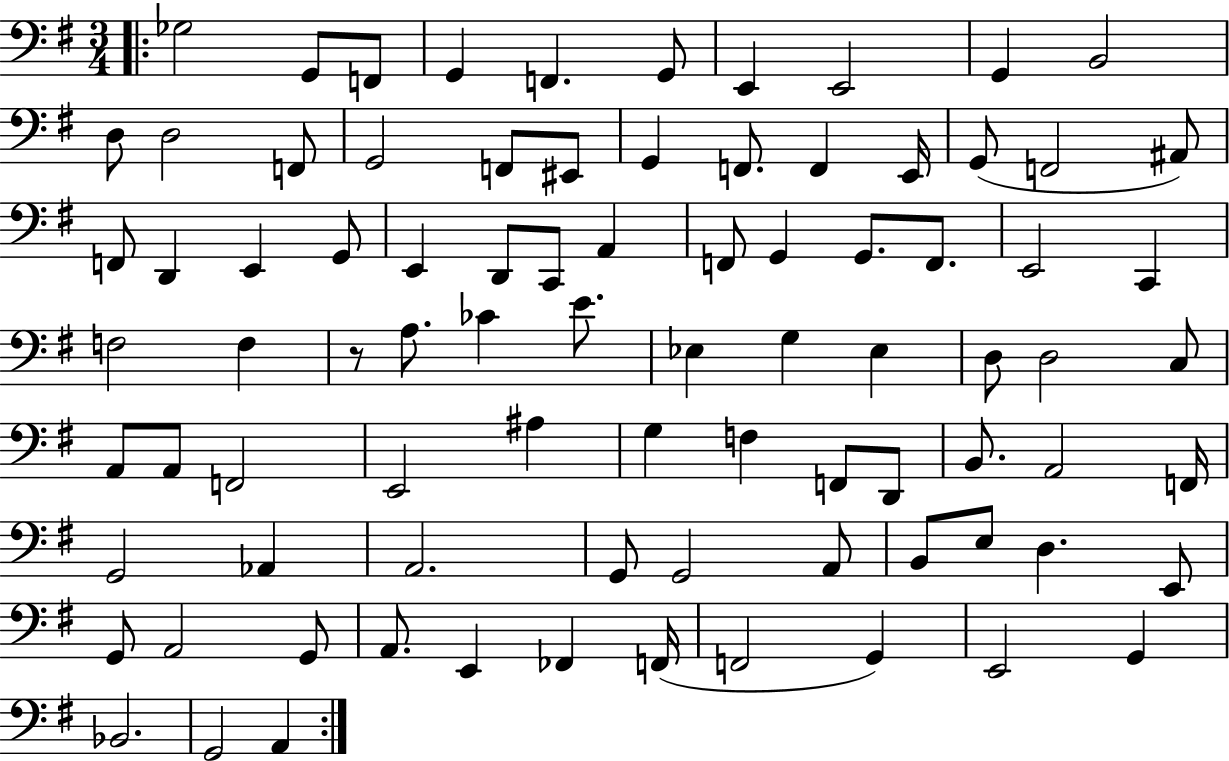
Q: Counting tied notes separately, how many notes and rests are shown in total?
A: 85